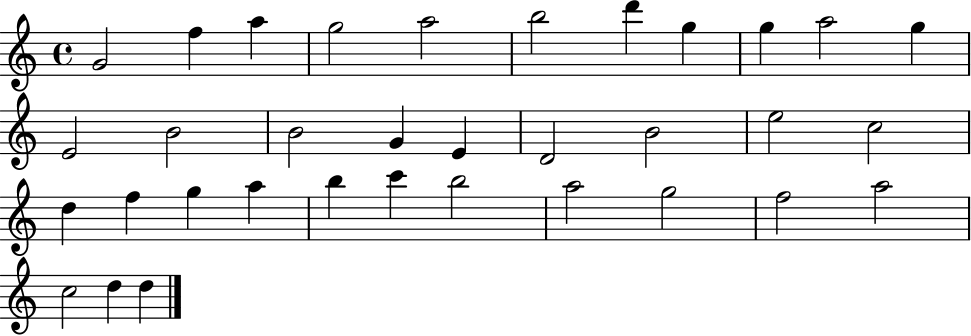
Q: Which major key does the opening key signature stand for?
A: C major